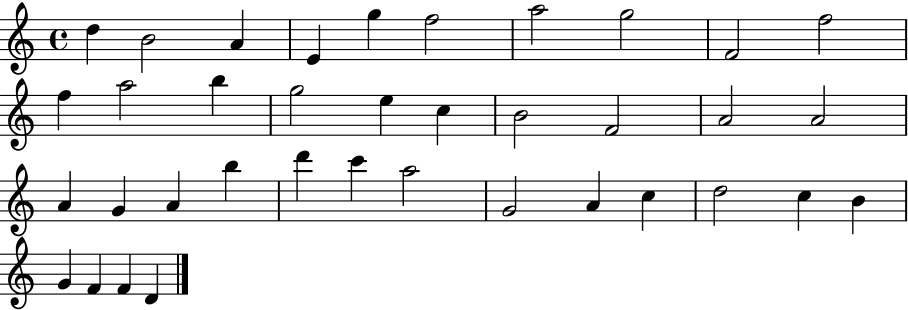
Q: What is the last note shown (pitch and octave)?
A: D4